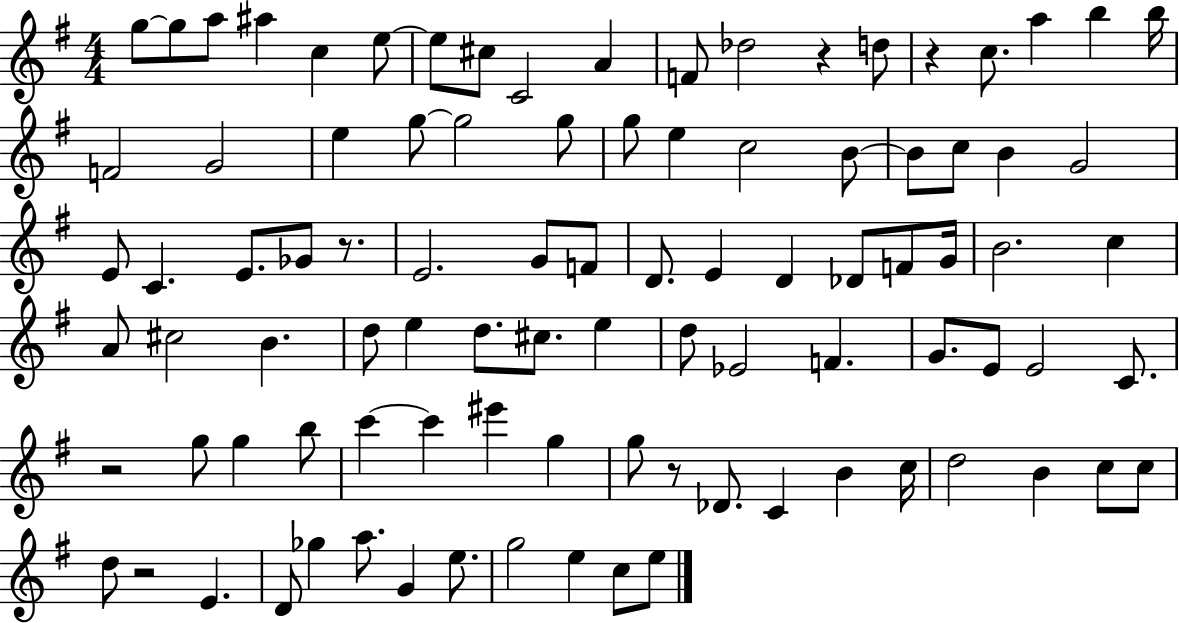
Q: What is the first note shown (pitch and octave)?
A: G5